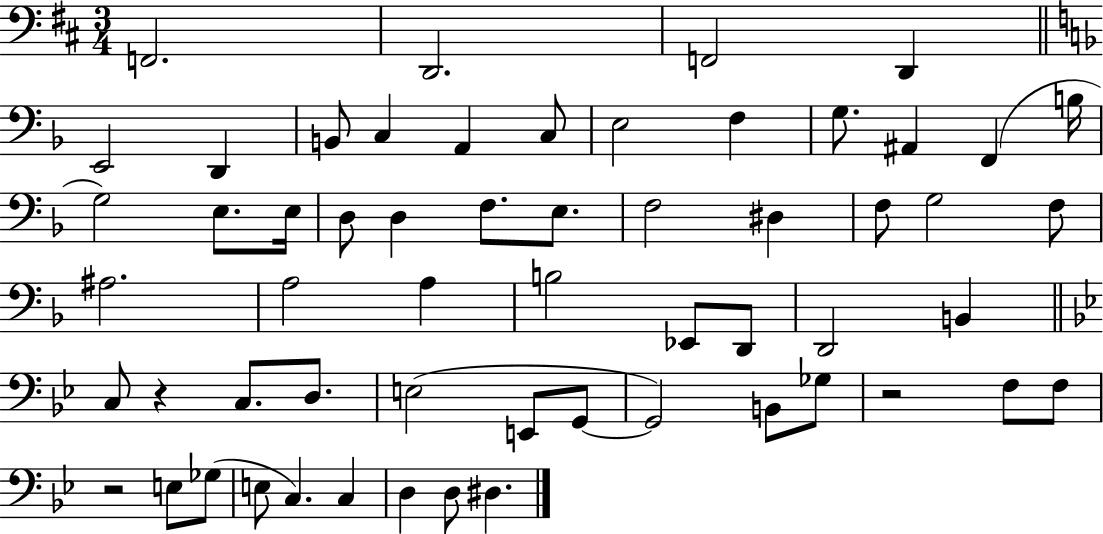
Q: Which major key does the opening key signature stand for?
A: D major